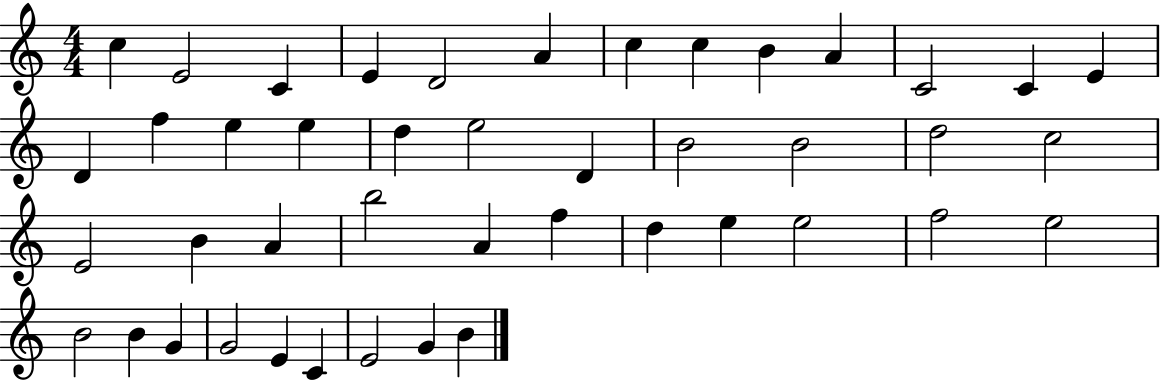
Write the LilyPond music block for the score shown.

{
  \clef treble
  \numericTimeSignature
  \time 4/4
  \key c \major
  c''4 e'2 c'4 | e'4 d'2 a'4 | c''4 c''4 b'4 a'4 | c'2 c'4 e'4 | \break d'4 f''4 e''4 e''4 | d''4 e''2 d'4 | b'2 b'2 | d''2 c''2 | \break e'2 b'4 a'4 | b''2 a'4 f''4 | d''4 e''4 e''2 | f''2 e''2 | \break b'2 b'4 g'4 | g'2 e'4 c'4 | e'2 g'4 b'4 | \bar "|."
}